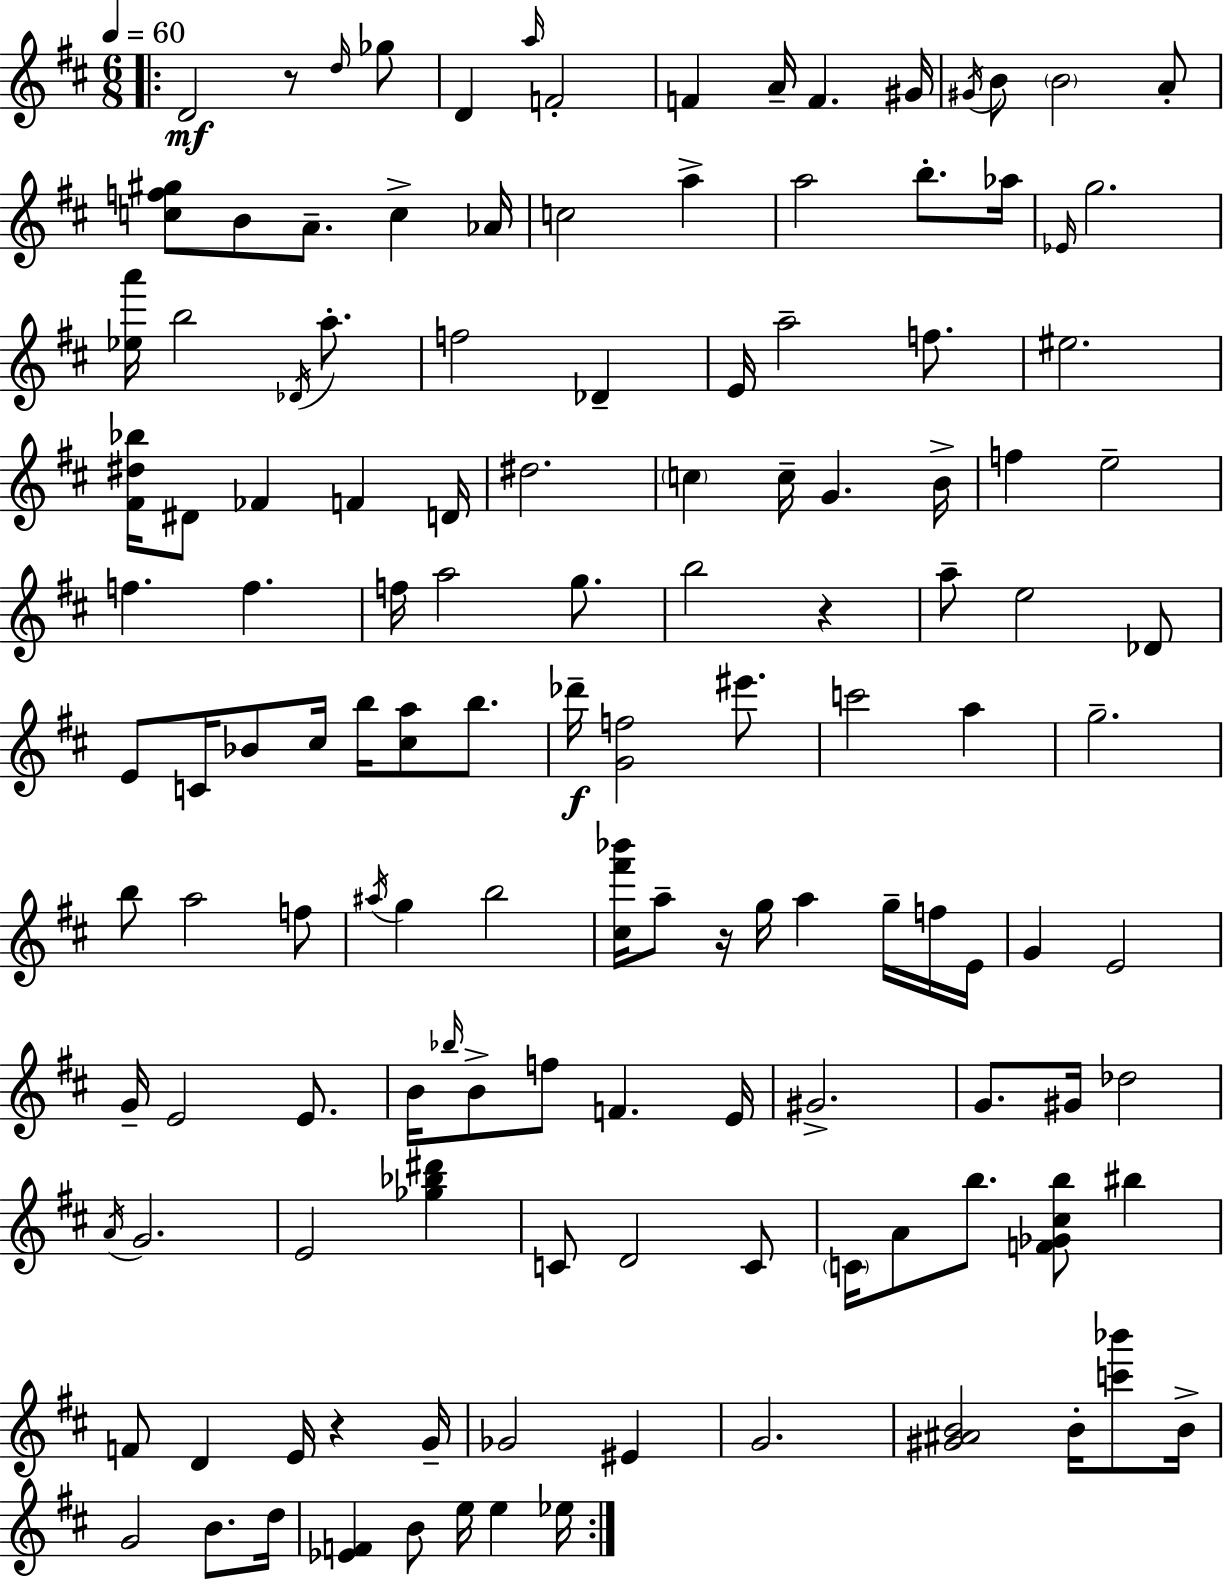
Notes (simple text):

D4/h R/e {D5/s} Gb5/e D4/q {A5/s} F4/h F4/q A4/s F4/q. G#4/s {G#4/s} B4/e B4/h A4/e [C5,F5,G#5]/e B4/e A4/e. C5/q Ab4/s C5/h A5/q A5/h B5/e. Ab5/s {Eb4/s} G5/h. [Eb5,A6]/s B5/h {Db4/s} A5/e. F5/h Db4/q E4/s A5/h F5/e. E#5/h. [F#4,D#5,Bb5]/s D#4/e Fb4/q F4/q D4/s D#5/h. C5/q C5/s G4/q. B4/s F5/q E5/h F5/q. F5/q. F5/s A5/h G5/e. B5/h R/q A5/e E5/h Db4/e E4/e C4/s Bb4/e C#5/s B5/s [C#5,A5]/e B5/e. Db6/s [G4,F5]/h E#6/e. C6/h A5/q G5/h. B5/e A5/h F5/e {A#5/s} G5/q B5/h [C#5,F#6,Bb6]/s A5/e R/s G5/s A5/q G5/s F5/s E4/s G4/q E4/h G4/s E4/h E4/e. B4/s {Bb5/s} B4/e F5/e F4/q. E4/s G#4/h. G4/e. G#4/s Db5/h {A4/s} G4/h. E4/h [Gb5,Bb5,D#6]/q C4/e D4/h C4/e C4/s A4/e B5/e. [F4,Gb4,C#5,B5]/e B#5/q F4/e D4/q E4/s R/q G4/s Gb4/h E#4/q G4/h. [G#4,A#4,B4]/h B4/s [C6,Bb6]/e B4/s G4/h B4/e. D5/s [Eb4,F4]/q B4/e E5/s E5/q Eb5/s